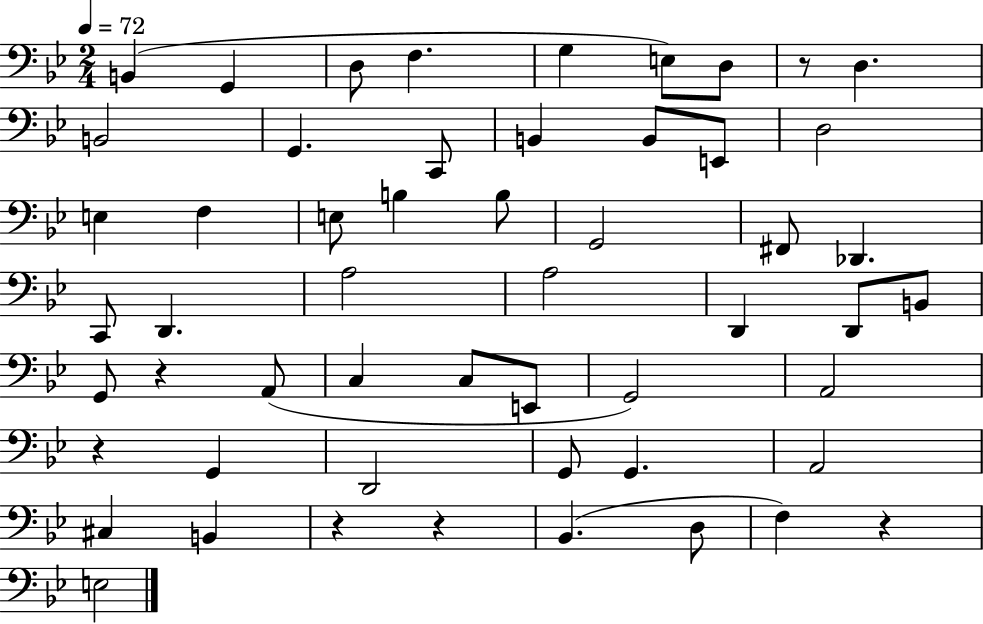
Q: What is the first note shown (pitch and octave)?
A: B2